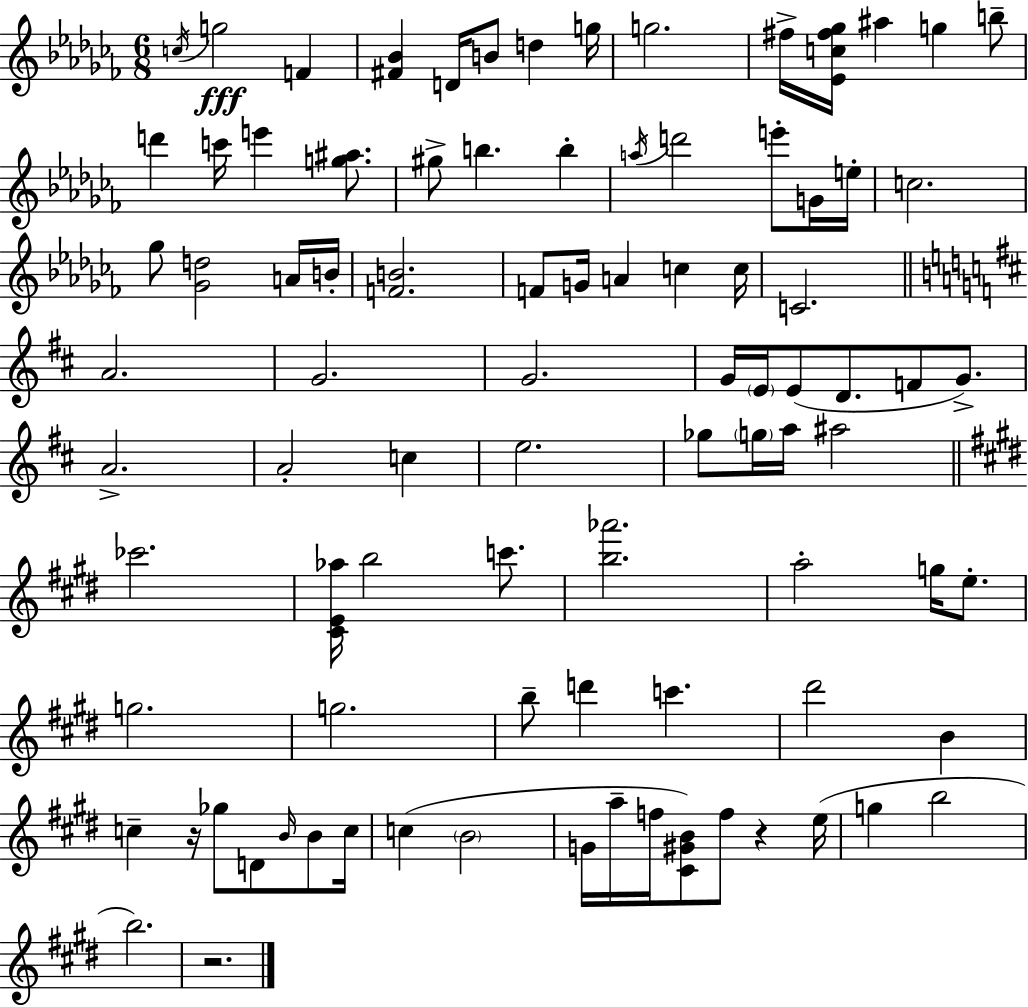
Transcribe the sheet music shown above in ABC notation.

X:1
T:
M:6/8
L:1/8
K:Abm
{/=c/2} !fff!=g4 =F2 | [^FB]2 =D/2 =B =d2 =g/2 | =g6 | !accent!^f/2 [E=c^fg]/2 ^a2 =g2 !tenuto!=b |
=d'2 =c'/2 =e'2 [=g^a]3/2 | !accent!^g =b3 .=b2 | {/=a/2} =d'4 .=e' =G/2 .=e/2 | =c6 |
g [G=d]4 =A/2 .=B/2 | [=F=B]6 | =F =G/2 =A2 =c2 =c/2 | =C6 ||
K:Bm
A6 | G6 | G6 | G/2 E/2 (E D3/2 =F !accent!G3/2) |
!accent!A6 | .A4 =c2 | e6 | _g =g/2 a/2 ^a4 ||
K:E
_c'6 | [CE_a]/2 b4 =c'3/2 | [b_a']6 | .a4 =g/2 .e3/2 |
=g6 | =g6 | !tenuto!b =d'2 =c'3 | d'4 B2 |
!tenuto!=c2 z/2 _g =D {B/2} B =c/2 | (=c2 B4 | =G/2 !tenuto!a/2 =f/2 [C^GB]) =f z2 (e/2 | =g2 b4 |
b6) | z6 |]